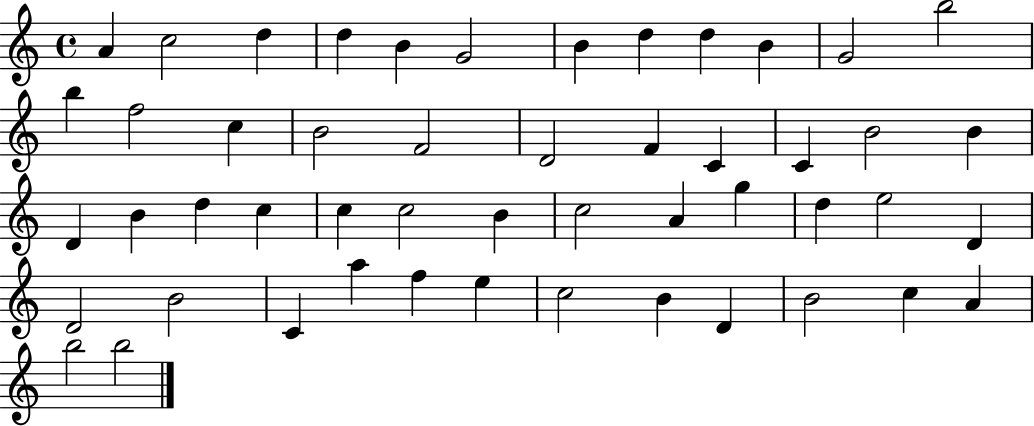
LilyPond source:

{
  \clef treble
  \time 4/4
  \defaultTimeSignature
  \key c \major
  a'4 c''2 d''4 | d''4 b'4 g'2 | b'4 d''4 d''4 b'4 | g'2 b''2 | \break b''4 f''2 c''4 | b'2 f'2 | d'2 f'4 c'4 | c'4 b'2 b'4 | \break d'4 b'4 d''4 c''4 | c''4 c''2 b'4 | c''2 a'4 g''4 | d''4 e''2 d'4 | \break d'2 b'2 | c'4 a''4 f''4 e''4 | c''2 b'4 d'4 | b'2 c''4 a'4 | \break b''2 b''2 | \bar "|."
}